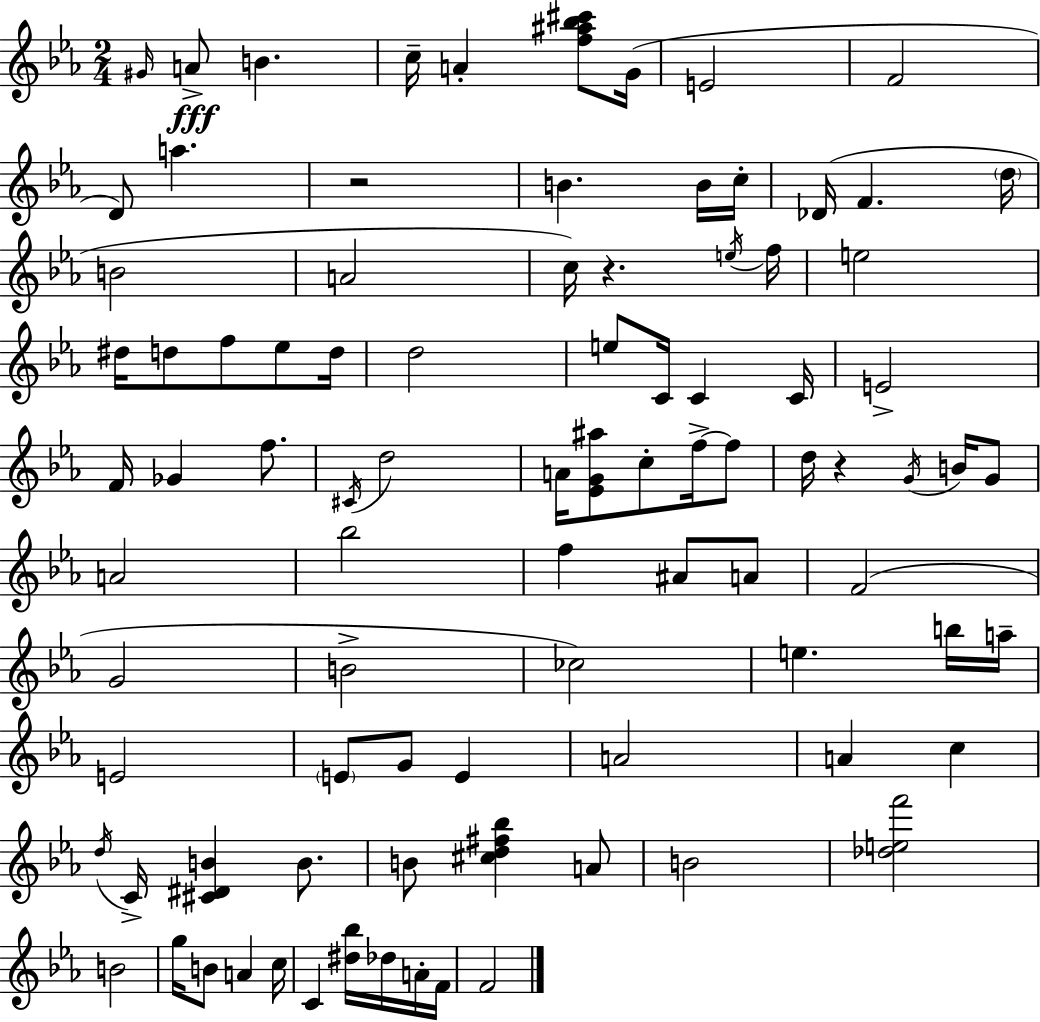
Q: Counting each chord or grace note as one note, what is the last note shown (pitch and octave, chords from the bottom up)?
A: F4